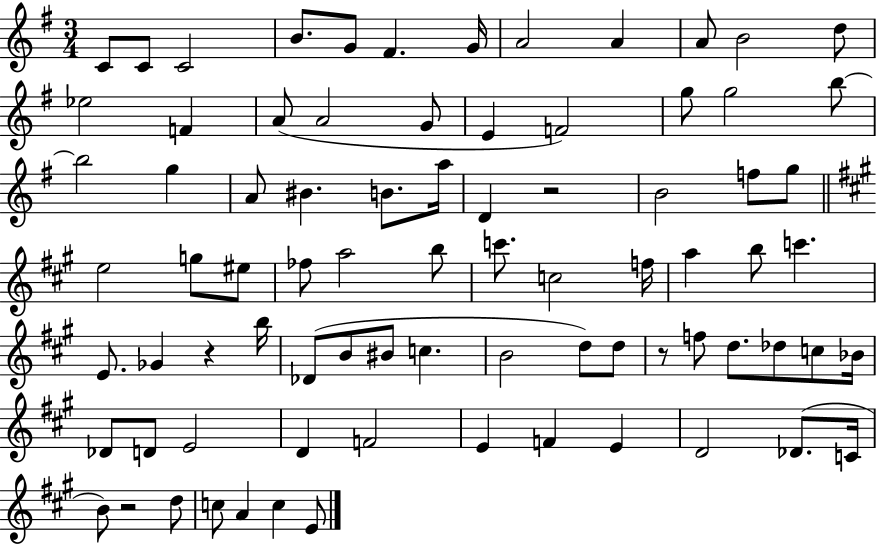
C4/e C4/e C4/h B4/e. G4/e F#4/q. G4/s A4/h A4/q A4/e B4/h D5/e Eb5/h F4/q A4/e A4/h G4/e E4/q F4/h G5/e G5/h B5/e B5/h G5/q A4/e B#4/q. B4/e. A5/s D4/q R/h B4/h F5/e G5/e E5/h G5/e E#5/e Fb5/e A5/h B5/e C6/e. C5/h F5/s A5/q B5/e C6/q. E4/e. Gb4/q R/q B5/s Db4/e B4/e B#4/e C5/q. B4/h D5/e D5/e R/e F5/e D5/e. Db5/e C5/e Bb4/s Db4/e D4/e E4/h D4/q F4/h E4/q F4/q E4/q D4/h Db4/e. C4/s B4/e R/h D5/e C5/e A4/q C5/q E4/e